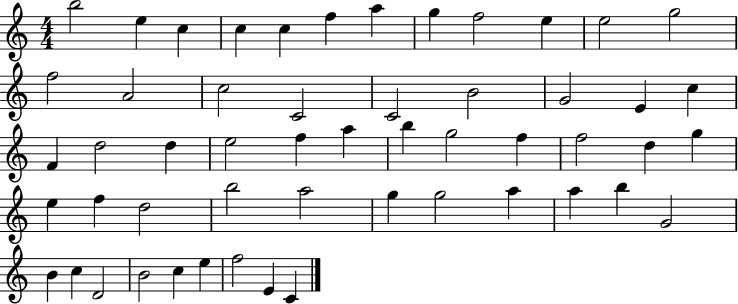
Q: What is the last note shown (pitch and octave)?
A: C4